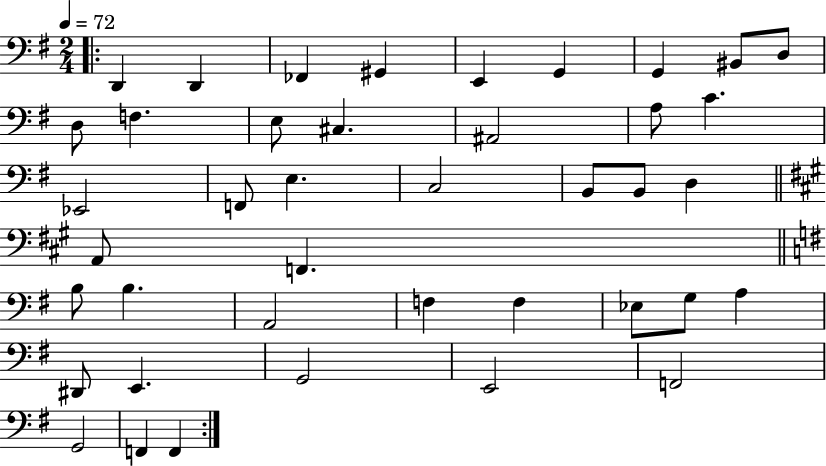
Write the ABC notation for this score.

X:1
T:
M:2/4
L:1/8
Q:1/4=72
K:G clef=bass
|: D,,2 D,,2 | _F,,2 ^G,,2 | E,,2 G,,2 | G,,2 ^B,, D, |
D, =F,3 | E, ^C,3 | ^A,,4 | A, C3 |
_E,,4 | =F,, E,3 | C,4 | B,, B,, D,2 ||
K:A clef=bass
A,, =F,,3 ||
K:Em clef=bass
B, B,3 | A,,4 | =F,2 =F,2 | _E, G, A,2 |
^D,, E,,3 | G,,4 | E,,4 | =F,,4 |
G,,4 | =F,,2 =F,,2 :|